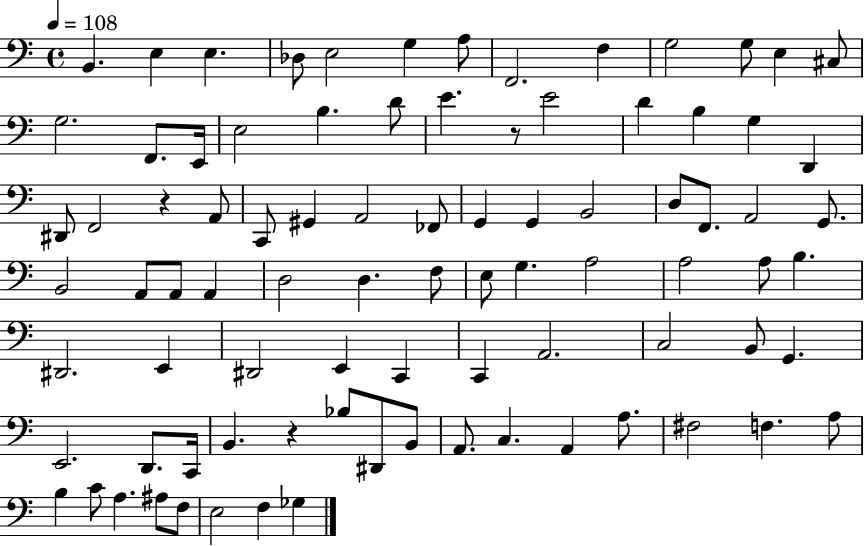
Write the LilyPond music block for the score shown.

{
  \clef bass
  \time 4/4
  \defaultTimeSignature
  \key c \major
  \tempo 4 = 108
  b,4. e4 e4. | des8 e2 g4 a8 | f,2. f4 | g2 g8 e4 cis8 | \break g2. f,8. e,16 | e2 b4. d'8 | e'4. r8 e'2 | d'4 b4 g4 d,4 | \break dis,8 f,2 r4 a,8 | c,8 gis,4 a,2 fes,8 | g,4 g,4 b,2 | d8 f,8. a,2 g,8. | \break b,2 a,8 a,8 a,4 | d2 d4. f8 | e8 g4. a2 | a2 a8 b4. | \break dis,2. e,4 | dis,2 e,4 c,4 | c,4 a,2. | c2 b,8 g,4. | \break e,2. d,8. c,16 | b,4. r4 bes8 dis,8 b,8 | a,8. c4. a,4 a8. | fis2 f4. a8 | \break b4 c'8 a4. ais8 f8 | e2 f4 ges4 | \bar "|."
}